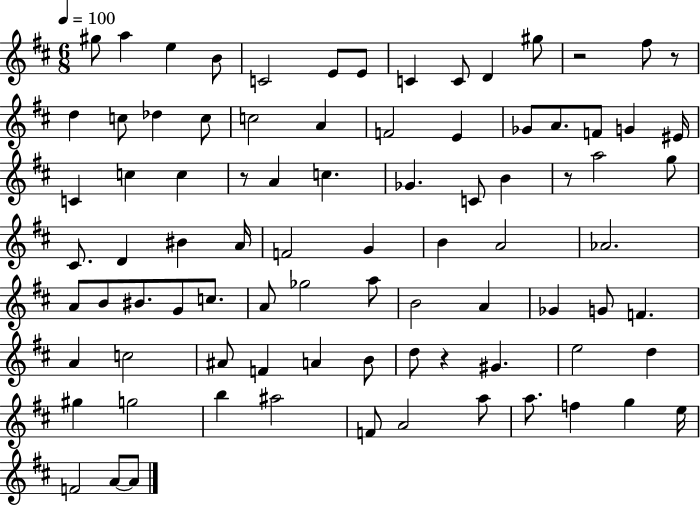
{
  \clef treble
  \numericTimeSignature
  \time 6/8
  \key d \major
  \tempo 4 = 100
  gis''8 a''4 e''4 b'8 | c'2 e'8 e'8 | c'4 c'8 d'4 gis''8 | r2 fis''8 r8 | \break d''4 c''8 des''4 c''8 | c''2 a'4 | f'2 e'4 | ges'8 a'8. f'8 g'4 eis'16 | \break c'4 c''4 c''4 | r8 a'4 c''4. | ges'4. c'8 b'4 | r8 a''2 g''8 | \break cis'8. d'4 bis'4 a'16 | f'2 g'4 | b'4 a'2 | aes'2. | \break a'8 b'8 bis'8. g'8 c''8. | a'8 ges''2 a''8 | b'2 a'4 | ges'4 g'8 f'4. | \break a'4 c''2 | ais'8 f'4 a'4 b'8 | d''8 r4 gis'4. | e''2 d''4 | \break gis''4 g''2 | b''4 ais''2 | f'8 a'2 a''8 | a''8. f''4 g''4 e''16 | \break f'2 a'8~ a'8 | \bar "|."
}